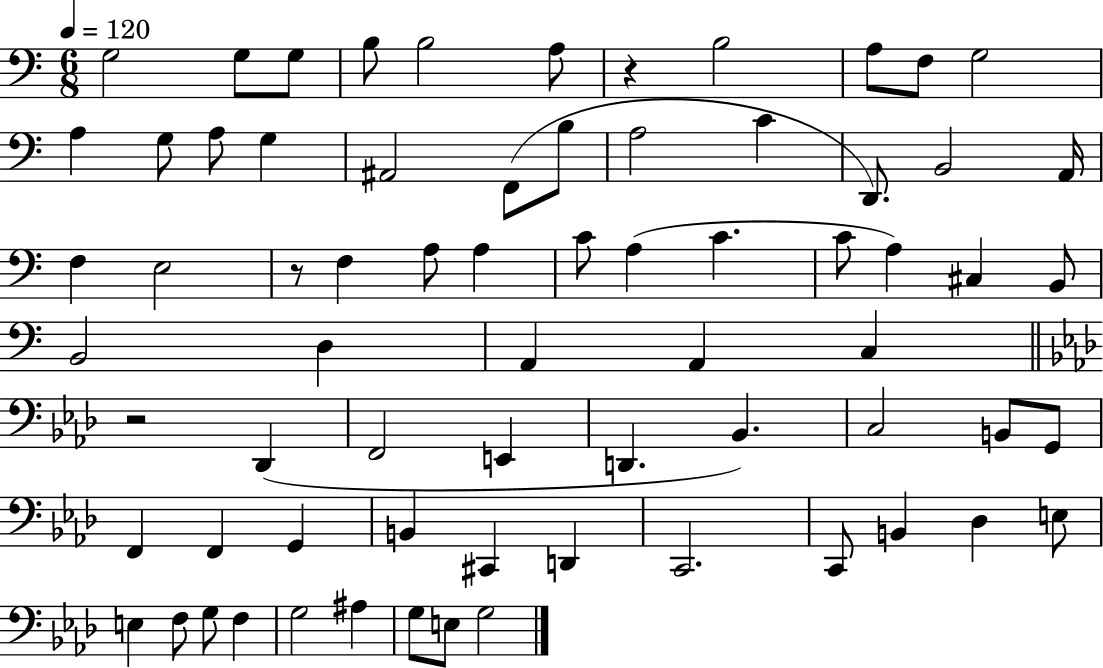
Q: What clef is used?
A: bass